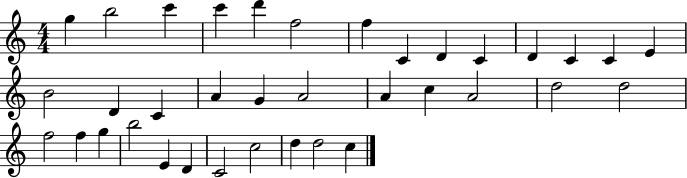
X:1
T:
M:4/4
L:1/8
K:C
g2 b4 c'2 | c'2 d'2 f4 | f2 C2 D2 C2 | D2 C2 C2 E2 |
B4 D2 C2 | A2 G2 A4 | A2 c2 A4 | d4 d4 |
f4 f2 g2 | b4 E2 D2 | C4 c4 | d2 d4 c2 |]